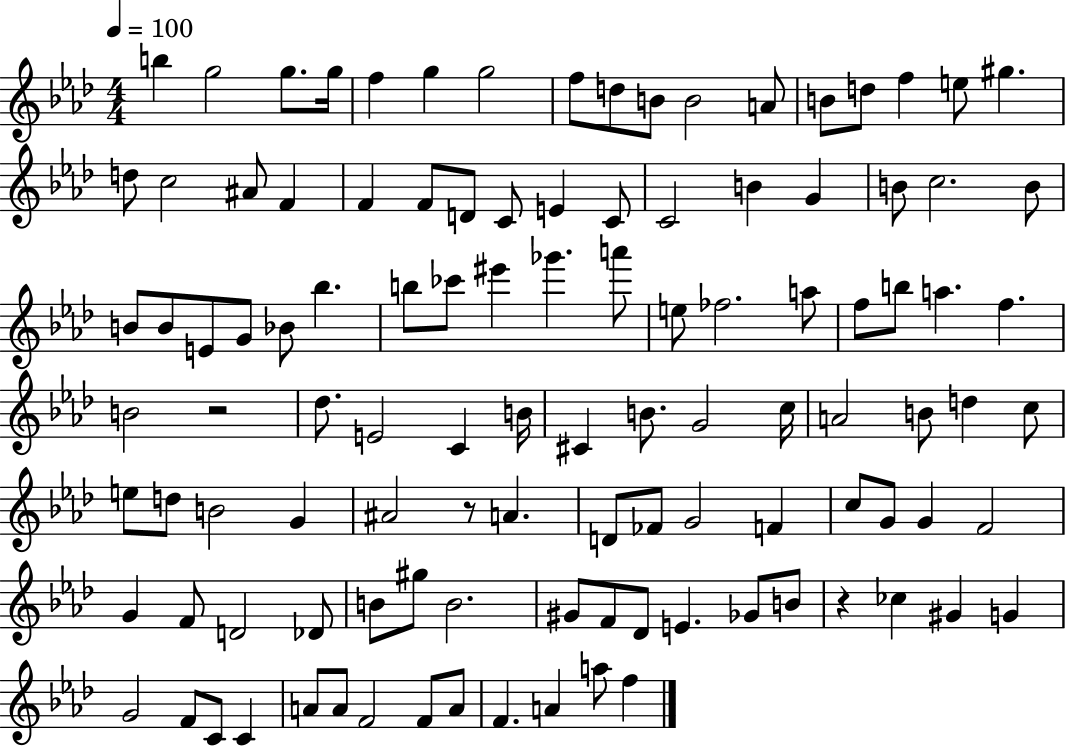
X:1
T:
M:4/4
L:1/8
Q:1/4=100
K:Ab
=b2 g4 g3/2 g/2 | f2 g2 g4 | f =d =B =B4 =A | =B =d f2 =e ^g3 |
=d c4 ^A F2 | F2 F =D C =E2 C | C4 =B2 G2 | =B c6 =B |
=B =B =E G _B _b3 | =b _c' ^e'2 _g'3 =a' | =e _f6 =a | f =b =a3 f3 |
=B4 z4 | d3/2 =E4 C2 =B/2 | ^C2 =B3/2 G4 =c/2 | =A4 =B =d2 c |
=e =d =B4 G2 | ^A4 z =A3 | =D _F G4 =F2 | c G G2 F4 |
G2 F =D4 _D | =B ^g =B6 | ^G F D =E3 _G =B | z2 _c2 ^G2 =G2 |
G4 F C C2 | =A =A F4 F =A | F3 =A2 =a f2 |]